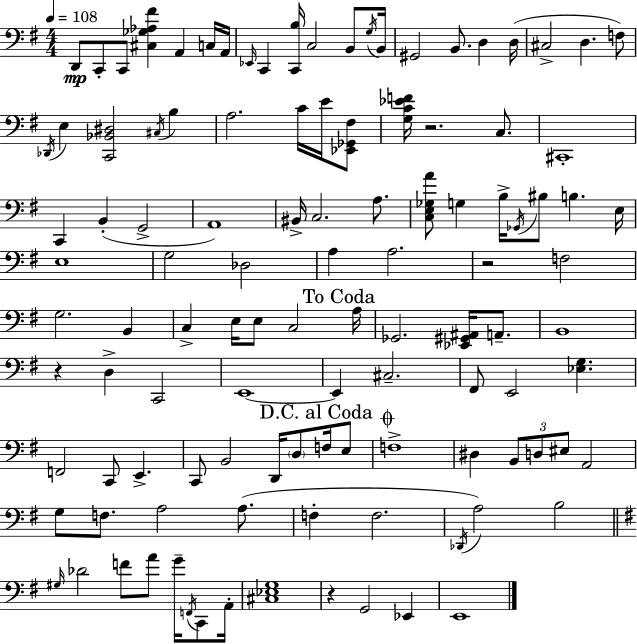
D2/e C2/e C2/e [C#3,Gb3,Ab3,F#4]/q A2/q C3/s A2/s {Eb2/s} C2/q [C2,B3]/s C3/h B2/e {G3/s} B2/s G#2/h B2/e. D3/q D3/s C#3/h D3/q. F3/e {Db2/s} E3/q [C2,Bb2,D#3]/h {C#3/s} B3/q A3/h. C4/s E4/s [Eb2,Gb2,F#3]/e [G3,C4,Eb4,F4]/s R/h. C3/e. C#2/w C2/q B2/q G2/h A2/w B#2/s C3/h. A3/e. [C3,E3,Gb3,A4]/e G3/q B3/s {Gb2/s} B#3/e B3/q. E3/s E3/w G3/h Db3/h A3/q A3/h. R/h F3/h G3/h. B2/q C3/q E3/s E3/e C3/h A3/s Gb2/h. [Eb2,G#2,A#2]/s A2/e. B2/w R/q D3/q C2/h E2/w E2/q C#3/h. F#2/e E2/h [Eb3,G3]/q. F2/h C2/e E2/q. C2/e B2/h D2/s D3/e F3/s E3/e F3/w D#3/q 3(B2/e D3/e E#3/e) A2/h G3/e F3/e. A3/h A3/e. F3/q F3/h. {Db2/s} A3/h B3/h {G#3/s} Db4/h F4/e A4/e G4/s {F2/s} C2/e A2/s [C#3,Eb3,G3]/w R/q G2/h Eb2/q E2/w